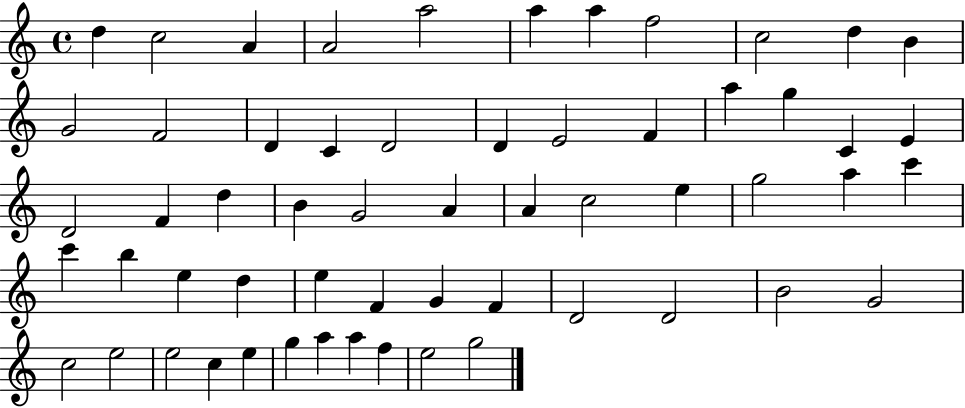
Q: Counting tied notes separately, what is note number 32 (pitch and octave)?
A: E5